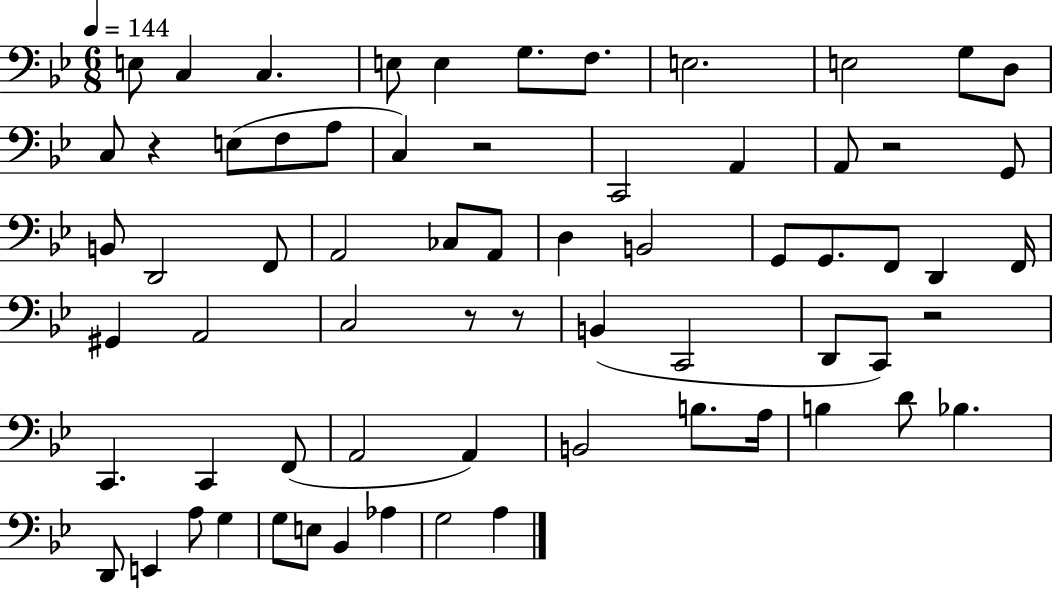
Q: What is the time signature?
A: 6/8